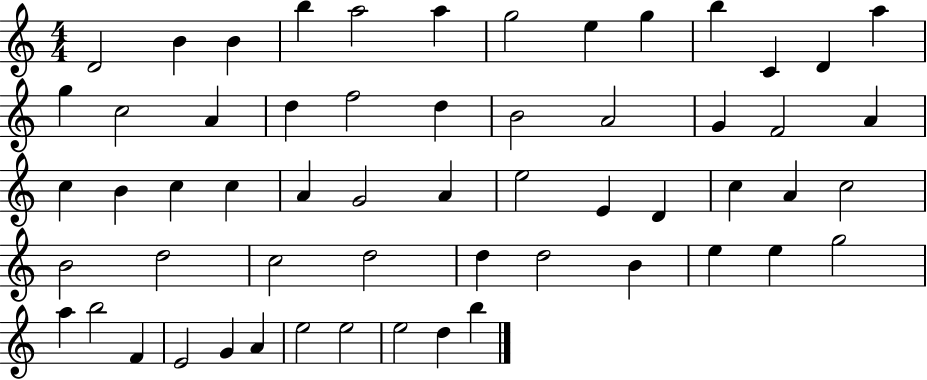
{
  \clef treble
  \numericTimeSignature
  \time 4/4
  \key c \major
  d'2 b'4 b'4 | b''4 a''2 a''4 | g''2 e''4 g''4 | b''4 c'4 d'4 a''4 | \break g''4 c''2 a'4 | d''4 f''2 d''4 | b'2 a'2 | g'4 f'2 a'4 | \break c''4 b'4 c''4 c''4 | a'4 g'2 a'4 | e''2 e'4 d'4 | c''4 a'4 c''2 | \break b'2 d''2 | c''2 d''2 | d''4 d''2 b'4 | e''4 e''4 g''2 | \break a''4 b''2 f'4 | e'2 g'4 a'4 | e''2 e''2 | e''2 d''4 b''4 | \break \bar "|."
}